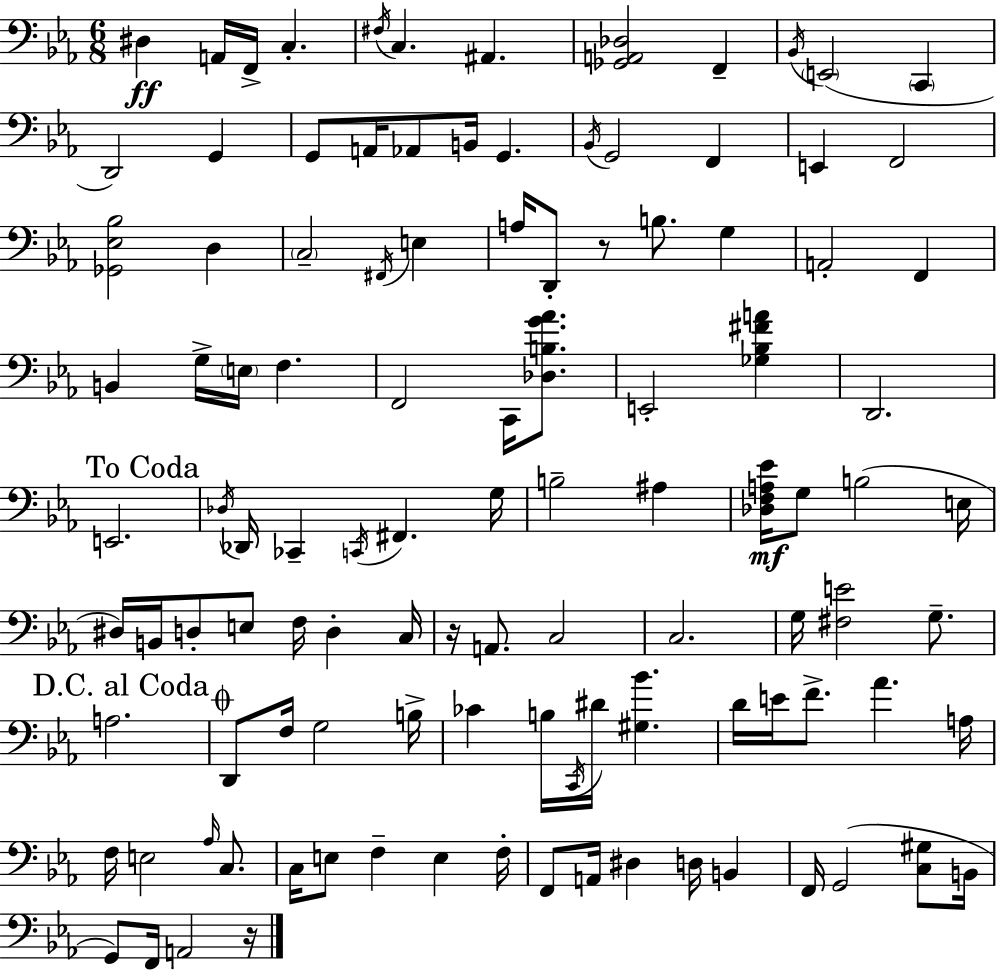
X:1
T:
M:6/8
L:1/8
K:Eb clef=bass
!ff!^D,2 =A,,/2 !accent!F,,/2 .C,3 | {/^F,/2} C,3 ^A,,3 | [_G,,=A,,_D,]4 !tenuto!F,,2 | {/B,,/2} (=E,,4 C,,2 |
D,,4) G,,2 | G,, =A,,/2 _A,, =B,,/2 G,,3 | {/B,,/2} G,,4 F,,2 | =E,,2 F,,4 |
[_G,,E,B,]4 D,2 | !tenuto!C,4 {/^F,,/2} =E,2 | =A,/2 .D,, z =B,3/2 G,2 | .=A,,4 F,,2 |
=B,,2 !accent!G,/2 =E,/2 F,3 | F,,4 C,,/2 [_D,=B,GA]3/2 | .=E,,4 [_G,B,^F=A]2 | D,,6 |
=E,,6 "^To Coda"| {/_D,/2} _D,,/2 !tenuto!_C,,2 {/=C,,/2} ^F,,3 G,/2 | !tenuto!=B,4 ^A,2 | !mf![_D,F,=A,E]/2 G, (=B,4 =E,/2 |
^D,/2) =B,,/2 .=D, =E, F,/2 .=D,2 C,/2 | z/2 =A,,3/2 C,4 | C,6 | G,/2 [^F,=E]4 !tenuto!G,3/2 |
=A,6 "^D.C. al Coda"| !coda!D,, F,/2 G,4 !accent!=B,/2 | _C2 =B,/2 {/=C,,/2} ^D/2 [^G,_B]3 | D/2 =E/2 !accent!F3/2 A3 =A,/2 |
F,/2 =E,4 {A,/2} C,3/2 | C,/2 =E, !tenuto!F,2 =E,2 .F,/2 | F,, =A,,/2 ^D,2 =D,/2 =B,,2 | F,,/2 (G,,4 [C,^G,] =B,,/2 |
G,,) F,,/2 =A,,4 z/2 |]